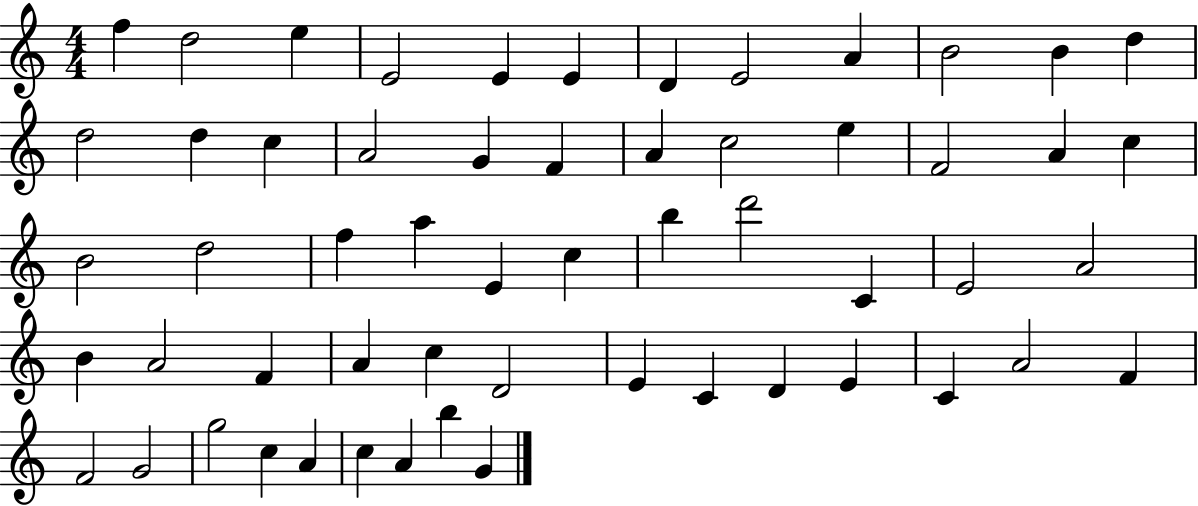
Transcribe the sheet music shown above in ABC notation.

X:1
T:
M:4/4
L:1/8
K:C
f2 d4 e2 | E4 E2 E2 | D2 E4 A2 | B4 B2 d2 |
d4 d2 c2 | A4 G2 F2 | A2 c4 e2 | F4 A2 c2 |
B4 d4 | f2 a2 E2 c2 | b2 d'4 C2 | E4 A4 |
B2 A4 F2 | A2 c2 D4 | E2 C2 D2 E2 | C2 A4 F2 |
F4 G4 | g4 c2 A2 | c2 A2 b2 G2 |]